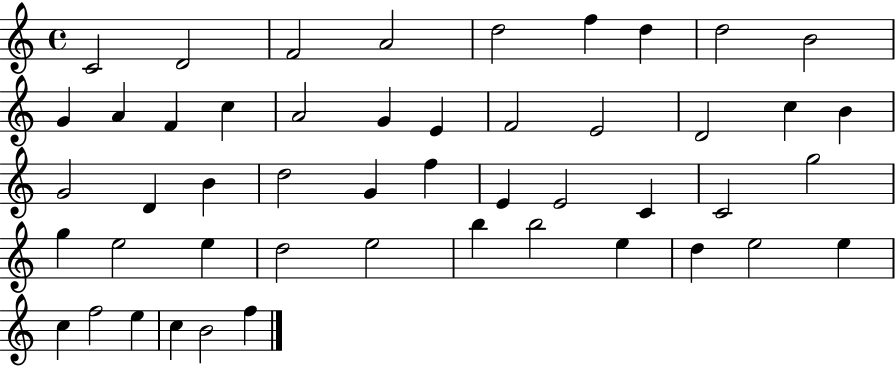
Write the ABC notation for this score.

X:1
T:
M:C
L:1/8
K:C
C4 D4 | F4 A4 | d4 f2 d2 | d4 B4 |
G2 A2 F2 c2 | A4 G2 E2 | F4 E4 | D4 c2 B2 |
G4 D2 B2 | d4 G2 f2 | E2 E4 C2 | C4 g4 |
g2 e4 e2 | d4 e4 | b2 b4 e2 | d2 e4 e2 |
c2 f4 e2 | c2 B4 f2 |]